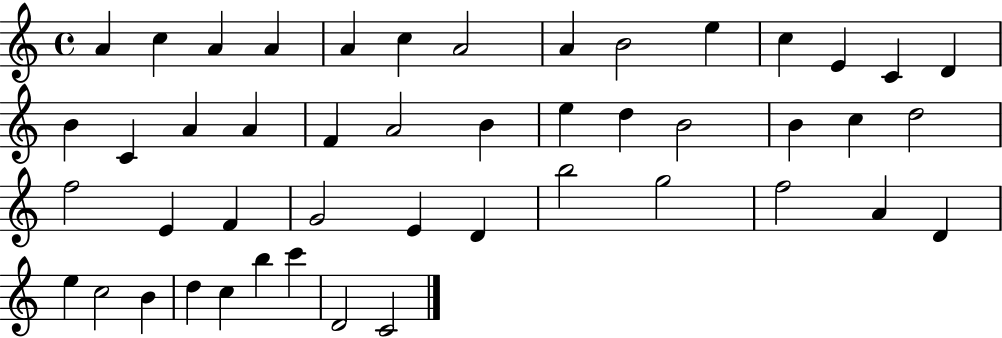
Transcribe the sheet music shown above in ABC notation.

X:1
T:
M:C
L:1/8
K:C
A2 c2 A2 A2 | A2 c2 A4 | A2 B4 e2 | c2 E2 C2 D2 |
B2 C2 A2 A2 | F2 A4 B2 | e2 d2 B4 | B2 c2 d4 |
f4 E2 F2 | G4 E2 D2 | b4 g4 | f4 A2 D2 |
e2 c4 B2 | d2 c2 b2 c'2 | D4 C4 |]